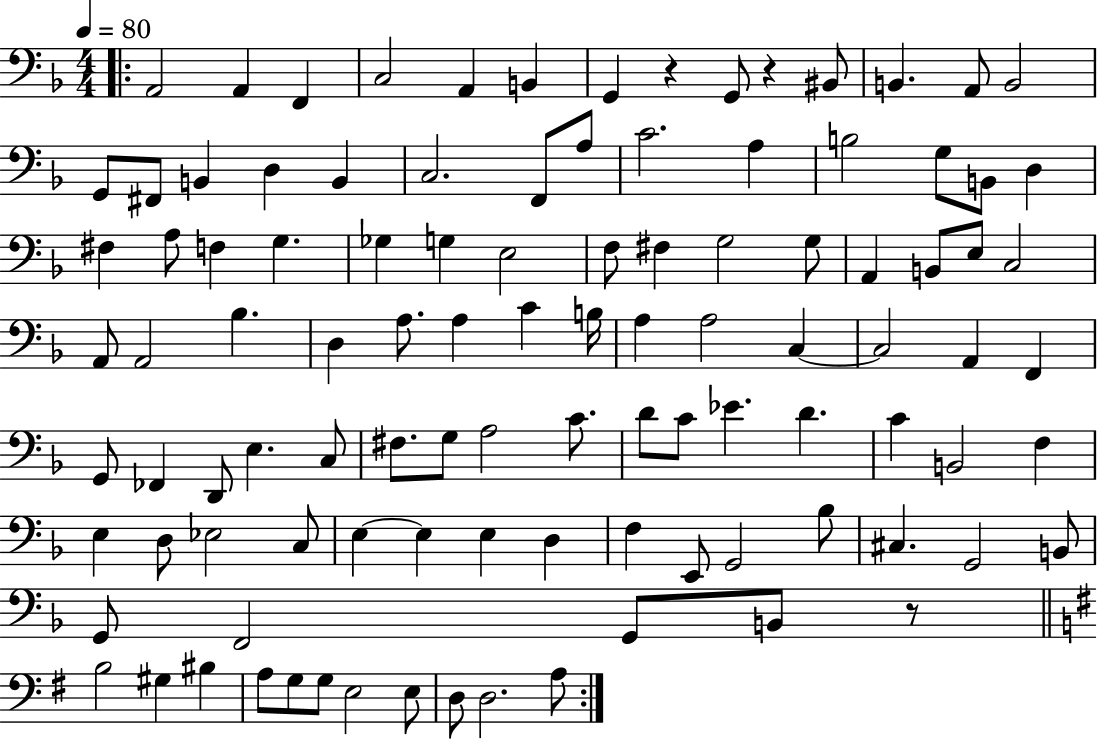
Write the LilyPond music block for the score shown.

{
  \clef bass
  \numericTimeSignature
  \time 4/4
  \key f \major
  \tempo 4 = 80
  \repeat volta 2 { \bar ".|:" a,2 a,4 f,4 | c2 a,4 b,4 | g,4 r4 g,8 r4 bis,8 | b,4. a,8 b,2 | \break g,8 fis,8 b,4 d4 b,4 | c2. f,8 a8 | c'2. a4 | b2 g8 b,8 d4 | \break fis4 a8 f4 g4. | ges4 g4 e2 | f8 fis4 g2 g8 | a,4 b,8 e8 c2 | \break a,8 a,2 bes4. | d4 a8. a4 c'4 b16 | a4 a2 c4~ | c2 a,4 f,4 | \break g,8 fes,4 d,8 e4. c8 | fis8. g8 a2 c'8. | d'8 c'8 ees'4. d'4. | c'4 b,2 f4 | \break e4 d8 ees2 c8 | e4~ e4 e4 d4 | f4 e,8 g,2 bes8 | cis4. g,2 b,8 | \break g,8 f,2 g,8 b,8 r8 | \bar "||" \break \key g \major b2 gis4 bis4 | a8 g8 g8 e2 e8 | d8 d2. a8 | }
}